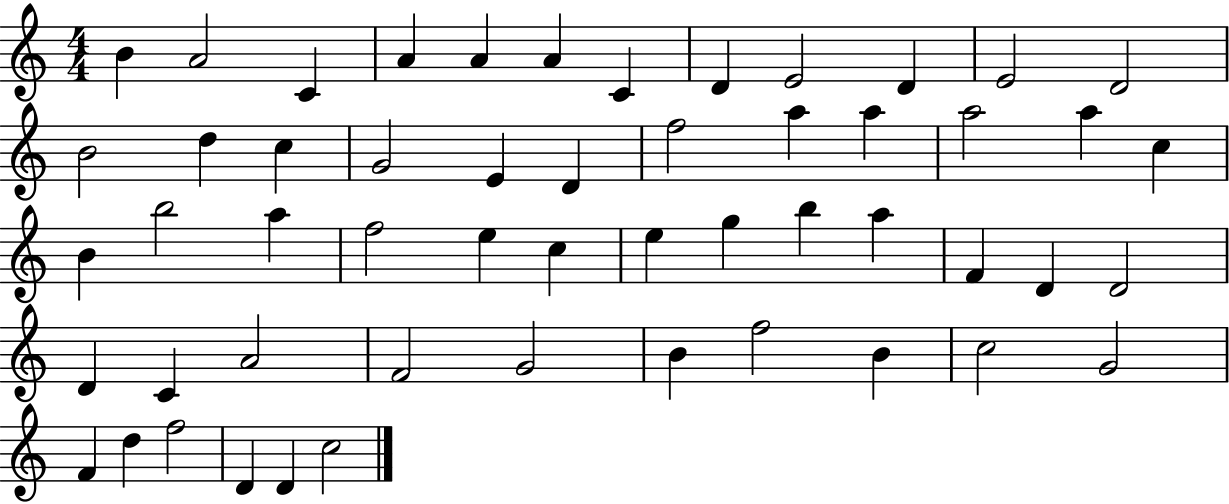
X:1
T:
M:4/4
L:1/8
K:C
B2 A4 C2 | A2 A2 A2 C2 | D2 E4 D2 | E4 D4 |
B4 d2 c2 | G4 E2 D2 | f4 a2 a2 | a4 a2 c2 |
B2 b4 a2 | f4 e2 c2 | e2 g2 b2 a2 | F2 D2 D4 |
D2 C2 A4 | F4 G4 | B2 f4 B2 | c4 G4 |
F2 d2 f4 | D2 D2 c4 |]